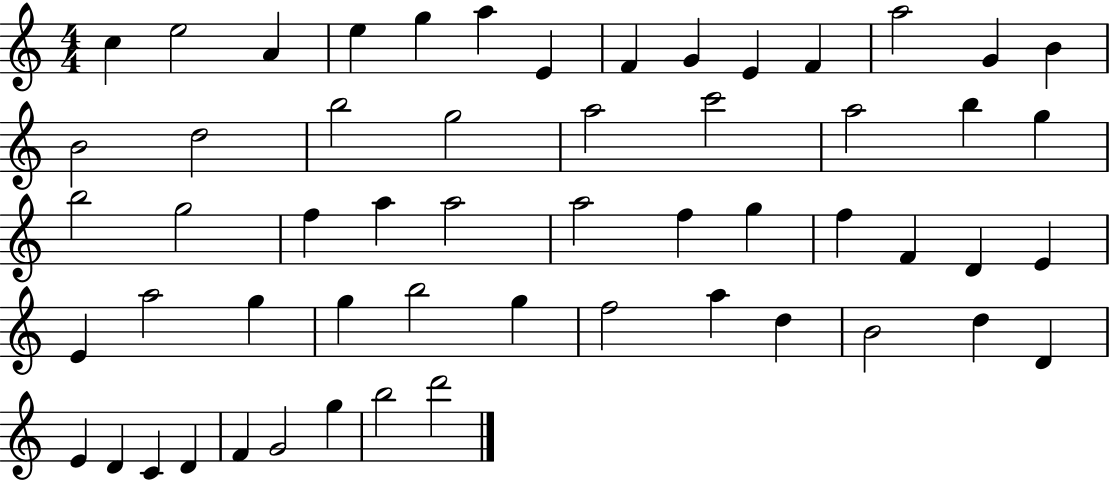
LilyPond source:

{
  \clef treble
  \numericTimeSignature
  \time 4/4
  \key c \major
  c''4 e''2 a'4 | e''4 g''4 a''4 e'4 | f'4 g'4 e'4 f'4 | a''2 g'4 b'4 | \break b'2 d''2 | b''2 g''2 | a''2 c'''2 | a''2 b''4 g''4 | \break b''2 g''2 | f''4 a''4 a''2 | a''2 f''4 g''4 | f''4 f'4 d'4 e'4 | \break e'4 a''2 g''4 | g''4 b''2 g''4 | f''2 a''4 d''4 | b'2 d''4 d'4 | \break e'4 d'4 c'4 d'4 | f'4 g'2 g''4 | b''2 d'''2 | \bar "|."
}